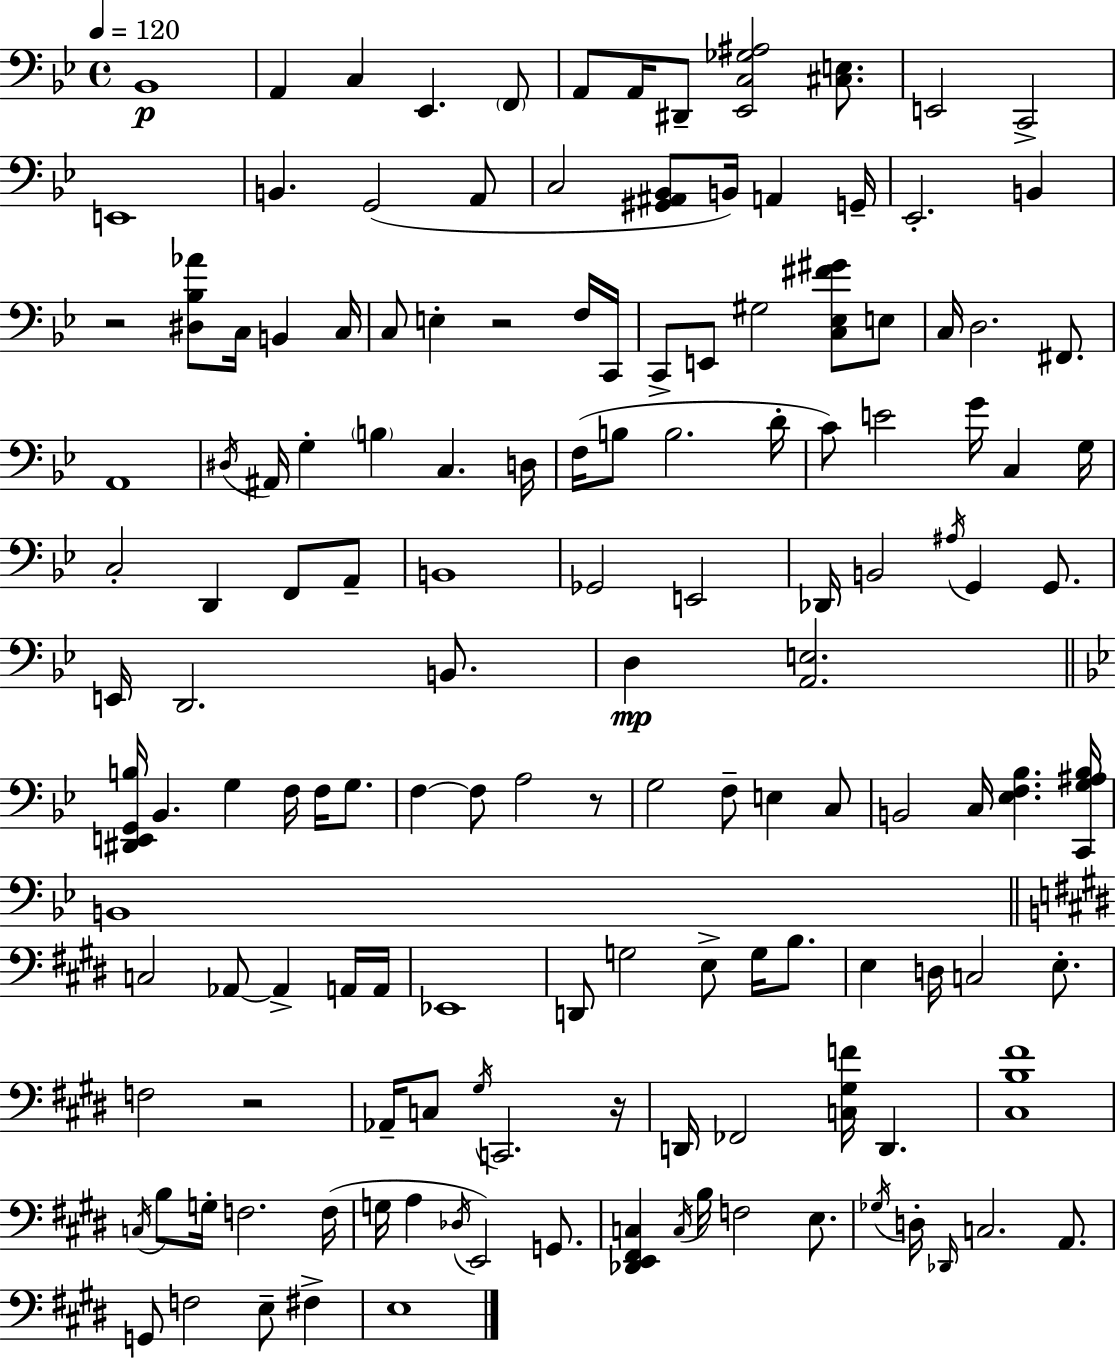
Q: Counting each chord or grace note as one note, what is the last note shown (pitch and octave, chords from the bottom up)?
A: E3